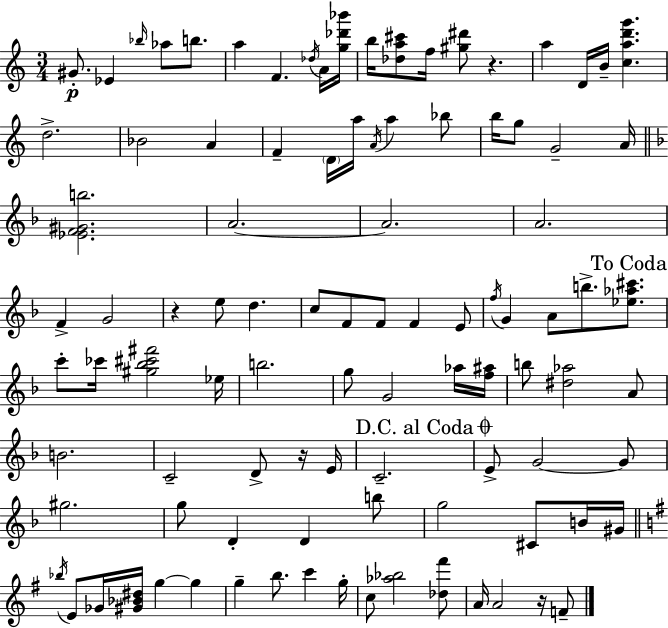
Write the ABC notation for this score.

X:1
T:
M:3/4
L:1/8
K:C
!p!.^G3/2 _E2 {_b/2} _a =b3/2 | a2 F3 {/_d/2} A/2 [g_d'_b']/2 | b/2 [_da^c'] f/2 [^g^d'] z3 | a2 D/2 !tenuto!B/2 [cad'g']3 |
!accent!d6 | _B4 A2 | !tenuto!F2 D/2 a/2 {/A/2} a2 _b | b/2 g !tenuto!G4 A/2 ||
K:F
[_EF^G=b]6 | A6- | A6 | A6 |
!accent!F2 G4 | z2 e d3 | c F F F2 E | {/f/2} G2 A !accent!=b3/2 [_e_a^c']3/2 "^To Coda"|
.c' _c'/2 [^gb^c'^f']4 _e/2 | =b6 | g G4 _a/2 [f^a]/2 | =b [^d_a]4 =A |
=B6 | !tenuto!C4 !accent!D z/2 E/2 | !tenuto!C6 "^D.C. al Coda"| !coda!!accent!E G4- G |
^g6 | g .D2 D2 =b | g4 ^C =B/2 ^G/2 ||
K:G
{/_b/2} E _G/2 [^G_B^d]/2 =g2- =g2 | !tenuto!g2 b3/2 c'2 .g/2 | c [_a_b]4 [_df'] | A/2 A4 z/2 !tenuto!=F |]